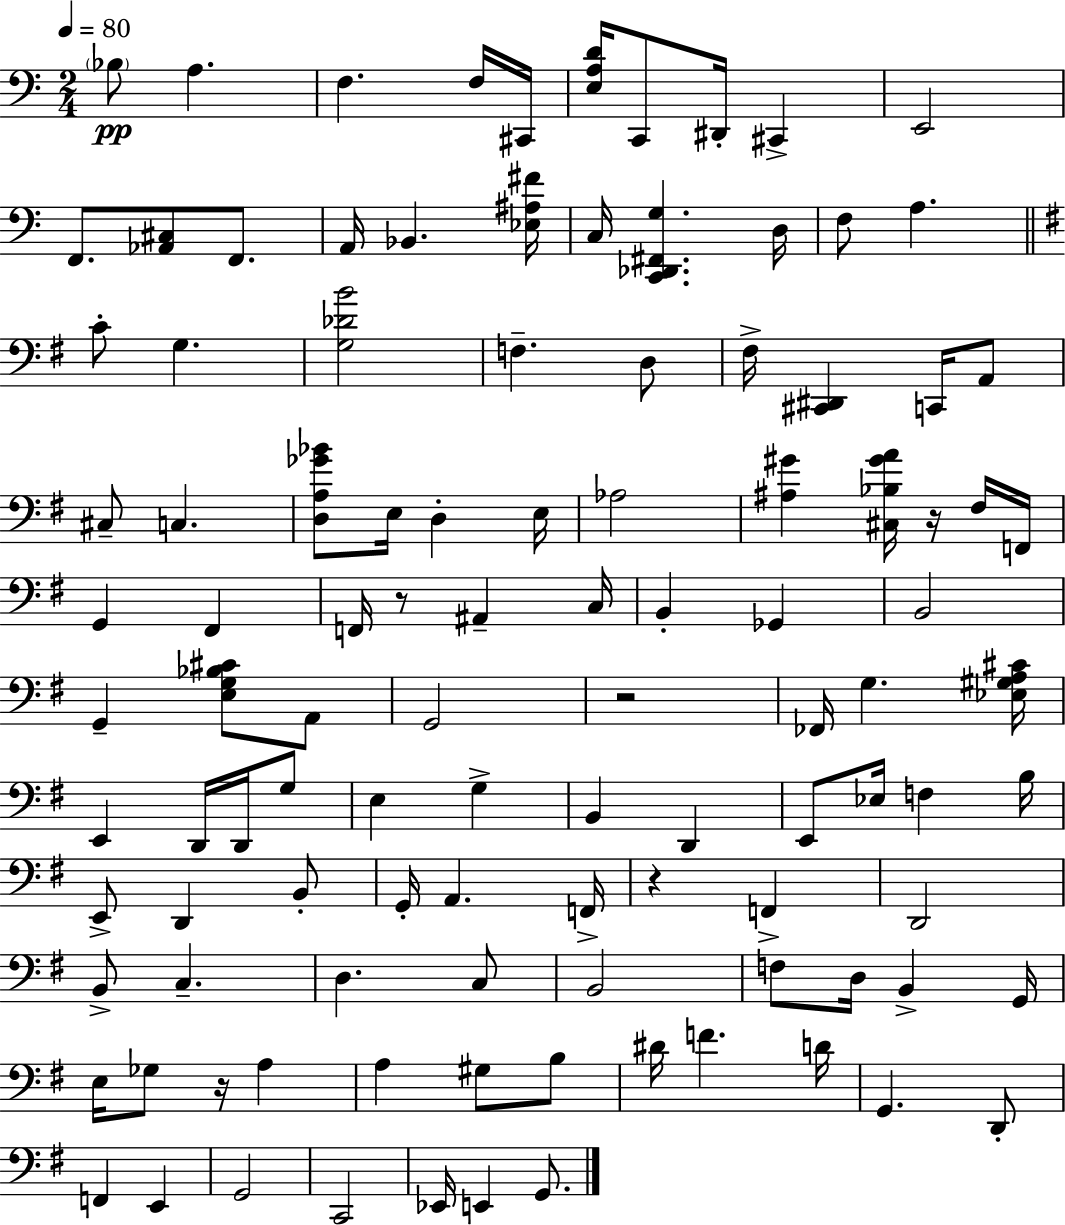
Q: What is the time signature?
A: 2/4